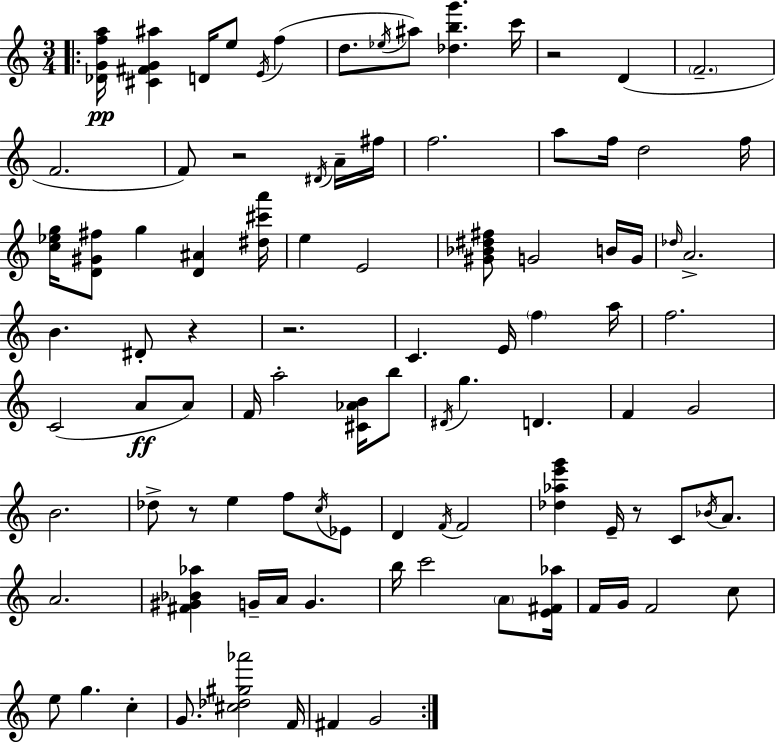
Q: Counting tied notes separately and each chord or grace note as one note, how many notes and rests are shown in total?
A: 96